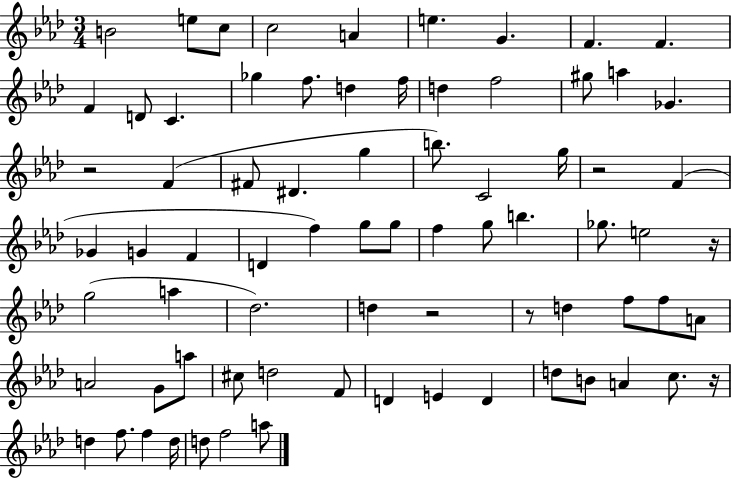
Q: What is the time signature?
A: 3/4